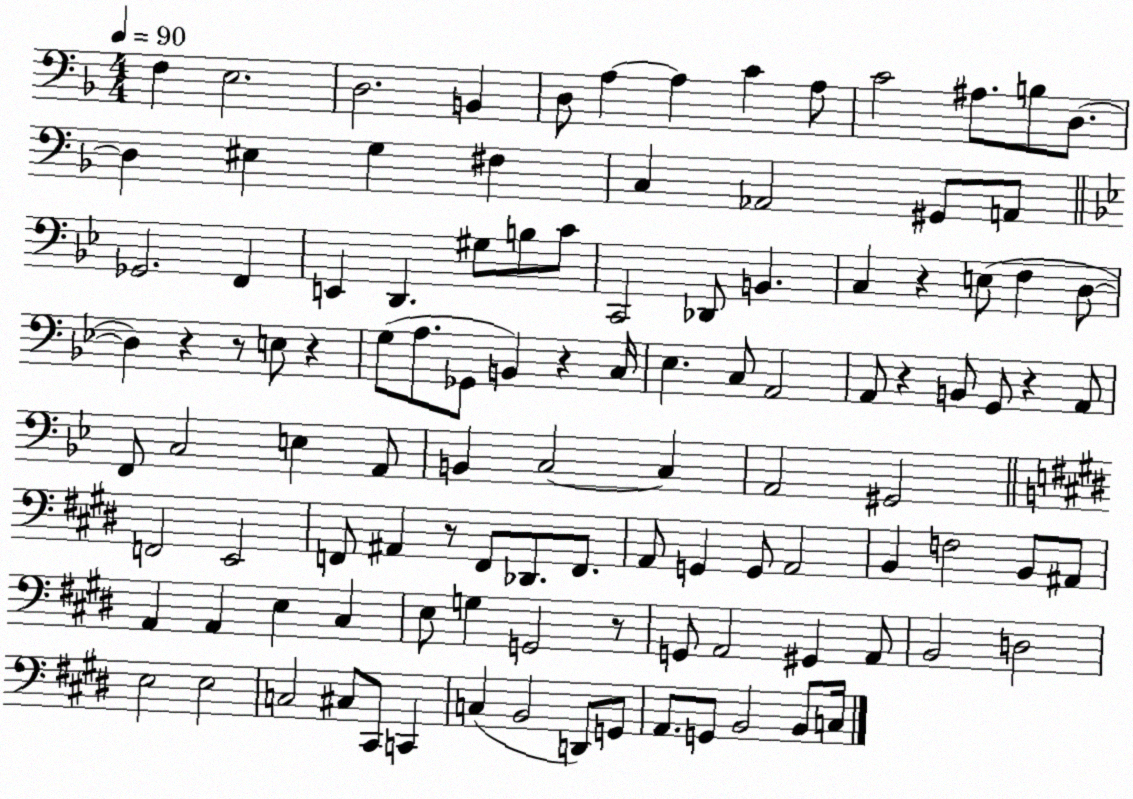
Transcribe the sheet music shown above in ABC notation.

X:1
T:
M:4/4
L:1/8
Q:1/4=90
K:F clef=bass
F,2 E,6 | D,6 =B,,2 | D, A,2- A,2 C2 A, | C4 ^A,3/2 =B, D,3/2- |
D,2 ^E,2 G,2 ^F,2 | C,2 _A,,4 ^G,, =A,, ||
K:Bb clef=bass
_G,,6 F,,2 | =E,,2 D,,3 ^G, =B, C | C,,4 _D,, =B,,3 | C,2 z2 (=E, F,2 D,- |
D,2) z2 z =E, z2 | (G, A,3/2 _G,, =B,,2) z2 C,/2 | E,3 C, A,,4 | A,, z2 =B,, G,, z2 A,, |
F,, C,4 =E,2 A,, | =B,,2 C,4- C,2 | A,,4 ^G,,4 ||
K:E clef=bass
=F,,4 E,,4 | =F,, ^A,,2 z =F,, _D,,3/2 =F,,3/2 | A,, =G,,2 =G,, A,,4 | B,,2 =F,4 B,, ^A,, |
A,,2 A,,2 E,2 C,2 | E, =G,2 =G,,4 z | =G,, A,,4 ^G,,2 A,, | B,,4 =D,4 |
E,4 E,4 | =C,4 ^C, ^C,, =C,,2 | (=C,2 B,,4 =D,,) =G,, | A,,3/2 =G,, B,,4 B,, =C,/2 |]